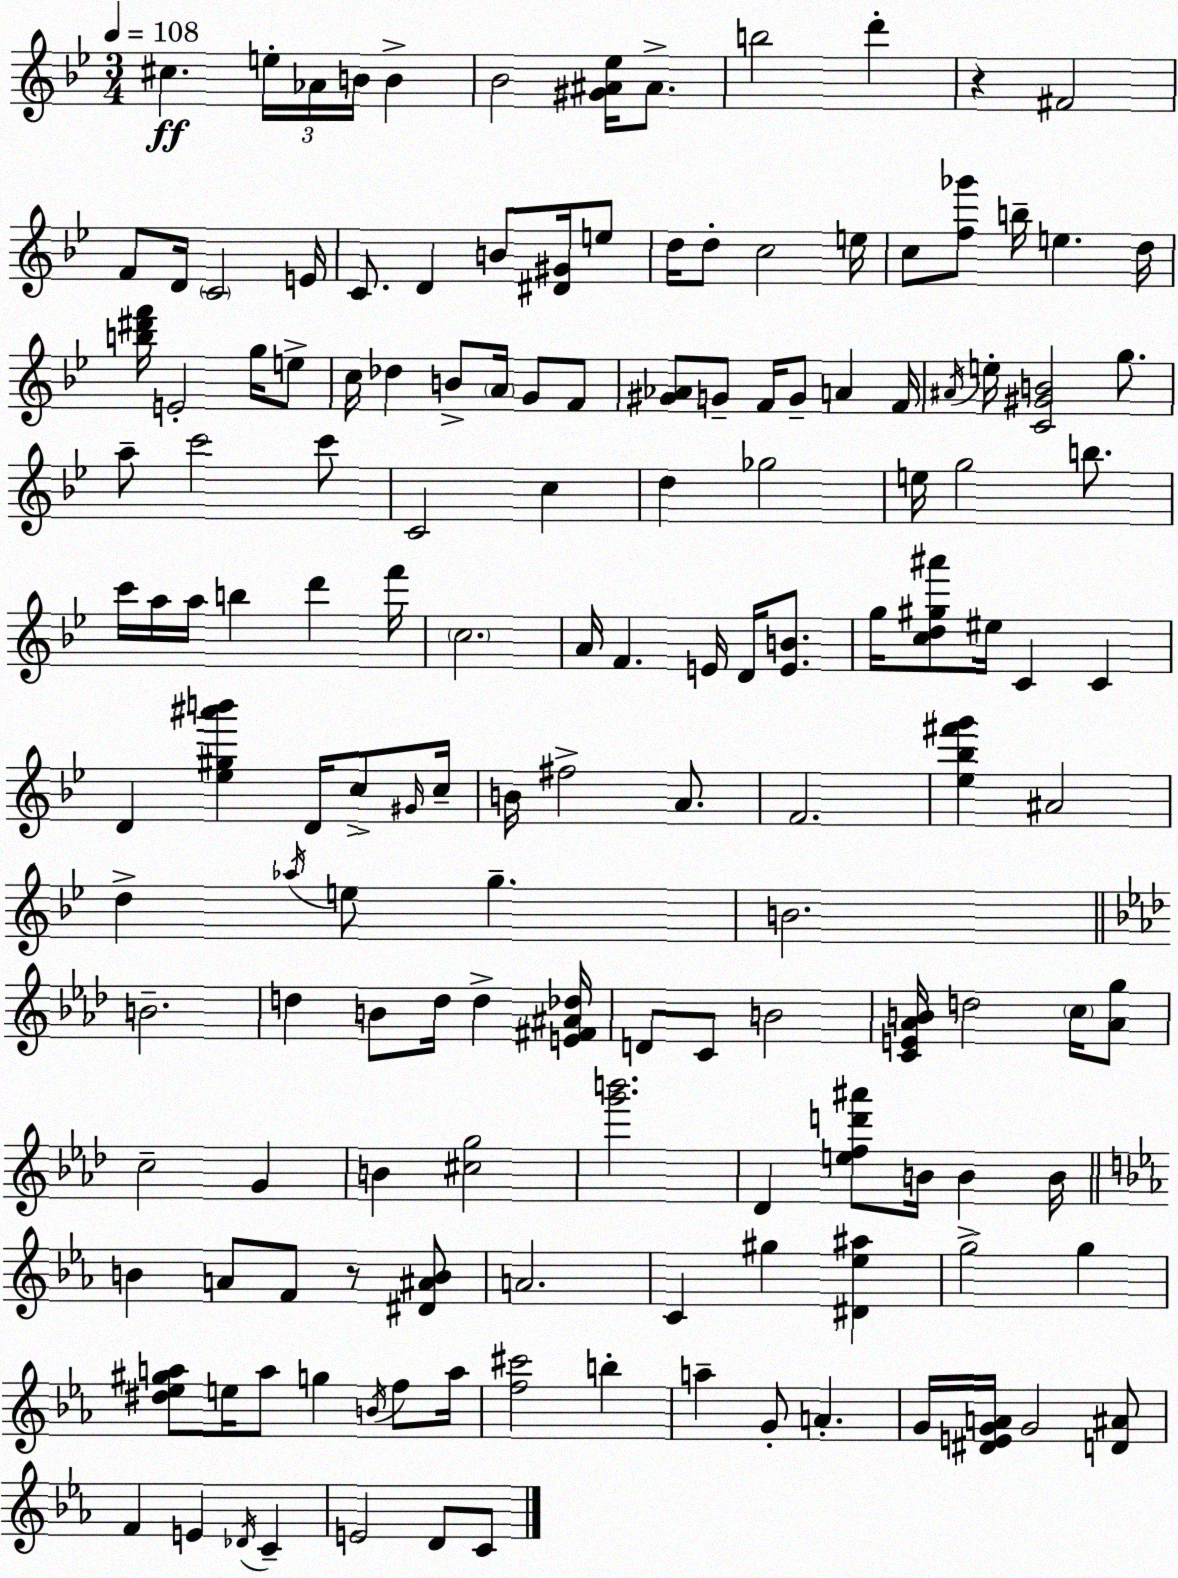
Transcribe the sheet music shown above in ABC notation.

X:1
T:
M:3/4
L:1/8
Q:1/4=108
K:Gm
!ff!^c3 (3.=e/2 _A/2 =B/2 !accent!=B2 | B4 [^G^Ae]/2 !accent!^A3/2 | =b4 .d'2 | z2 ^F4 |
F D/2 C4 =E/2 | C3/2 D2 =B [^D^G]/2 =e | d/2 .d c4 =e/2 | c [f_g'] !tenuto!=b/2 =e3 d/2 |
[=b^d'f']/2 .=E4 g/2 !accent!=e | c/2 _d2 !accent!=B A/2 G F | [^G_A] !tenuto!=G F/2 !tenuto!=G =A2 F/2 | {/^A/2} .=e/2 [C^G=B]4 =g3/2 |
!tenuto!a c'4 c' | C4 c2 | d2 _g4 | =e/2 g4 =b3/2 |
c'/2 a/2 a/2 =b2 d'2 f'/2 | c6 | A/2 F3 =E/2 D/2 [=E=B]3/2 | g/2 [cd^g^a'] ^e/2 C2 C2 |
D2 [e^g^a'=b']2 D/2 !accent!c {^G/2} !tenuto!c/2 | =B/2 !accent!^f4 A3/2 | F6 | [eb^f'g']2 ^A4 |
!accent!d2 {/_a/2} =e !tenuto!g3 | =B6 ||
K:Ab
!tenuto!=B6 | =d2 =B =d/2 !accent!=d2 [=E^F^A_d]/2 | =D C =B4 | [C=EA=B]/2 =d4 c/2 [Ag] |
!tenuto!c4 G2 | =B2 [^cg]4 | [g'=b']6 | D2 [=ef=d'^a'] =B/2 =B2 =B/2 ||
K:Eb
=B2 =A F z [^D^A=B] | =A6 | C2 ^g2 [^De^a]2 | !accent!g4 g2 |
[^de^g=a] =e/2 =a =g2 {/=B/2} f =a/2 | [f^c']4 .=b2 | !tenuto!=a2 .G .=A3 | G/2 [^D=EG=A]/2 G4 [=D^A] |
F2 =E2 {/_D/2} !tenuto!C2 | =E4 D C |]